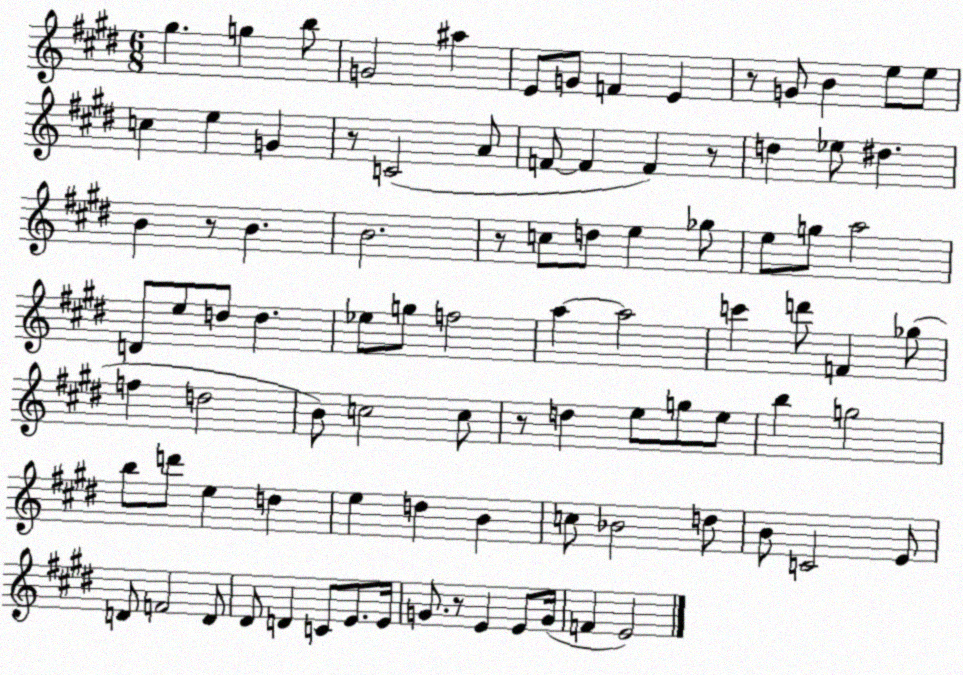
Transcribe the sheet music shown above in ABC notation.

X:1
T:
M:6/8
L:1/8
K:E
g3 =g2 b | =G4 ^a2 | E =G =F2 E2 | z =G B2 e e |
=c2 e2 =G2 | z (=C4 A | =F- =F2 =F2) z | =d2 _e ^d3 |
B2 z B3 | B6 | z =c =d e2 _g | e =g a4 |
=D e =d =d3 | _e =g =f4 | a2- a4 | =c'2 =d' =F2 (_g |
=f2 =d4 | B) =c4 =c | z =d2 e =g e | b2 =g4 |
b =d' e2 =d2 | e2 =d2 B2 | =c _B4 =d | B =C4 E |
=D =F4 =D | D =D2 =C E3/2 E/2 | =G3/2 z E2 E (=G/2 | =F2 E4) |]